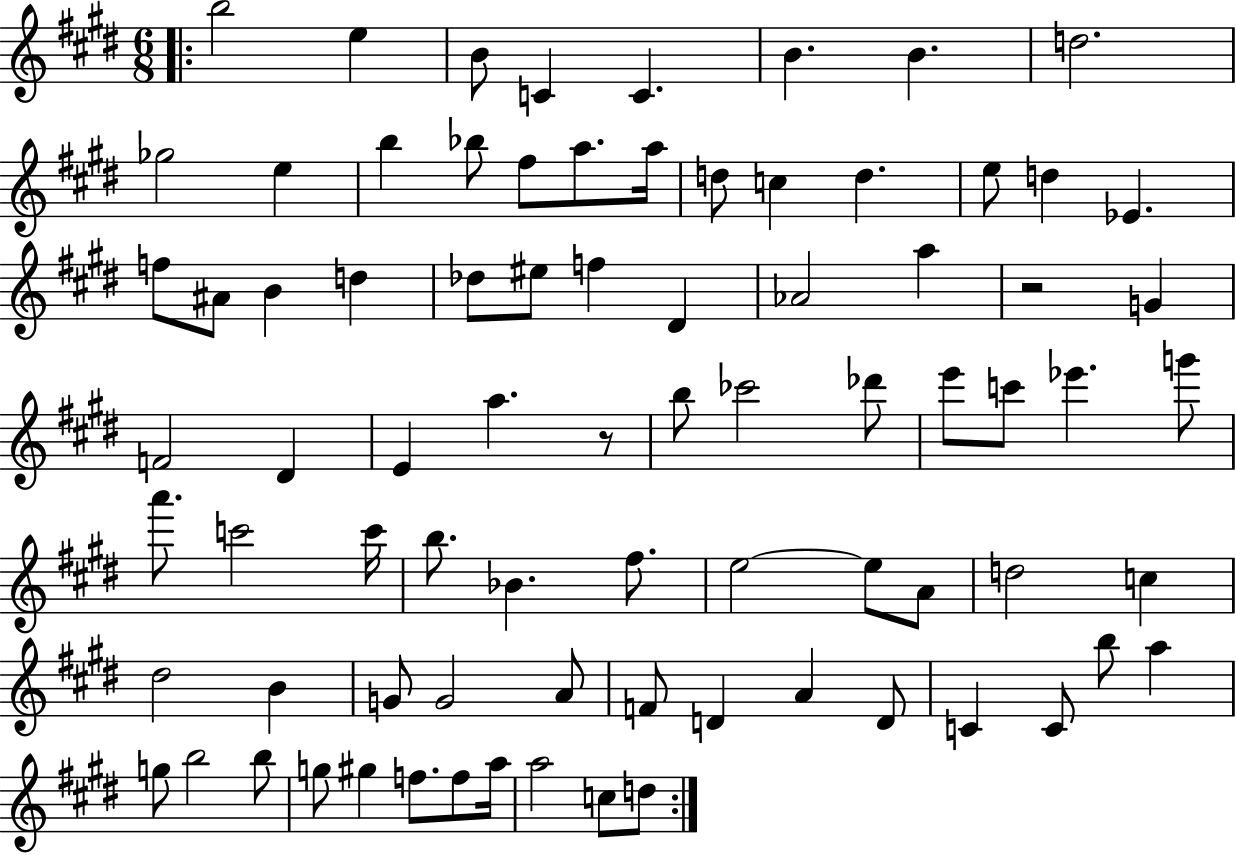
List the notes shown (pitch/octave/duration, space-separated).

B5/h E5/q B4/e C4/q C4/q. B4/q. B4/q. D5/h. Gb5/h E5/q B5/q Bb5/e F#5/e A5/e. A5/s D5/e C5/q D5/q. E5/e D5/q Eb4/q. F5/e A#4/e B4/q D5/q Db5/e E#5/e F5/q D#4/q Ab4/h A5/q R/h G4/q F4/h D#4/q E4/q A5/q. R/e B5/e Cb6/h Db6/e E6/e C6/e Eb6/q. G6/e A6/e. C6/h C6/s B5/e. Bb4/q. F#5/e. E5/h E5/e A4/e D5/h C5/q D#5/h B4/q G4/e G4/h A4/e F4/e D4/q A4/q D4/e C4/q C4/e B5/e A5/q G5/e B5/h B5/e G5/e G#5/q F5/e. F5/e A5/s A5/h C5/e D5/e